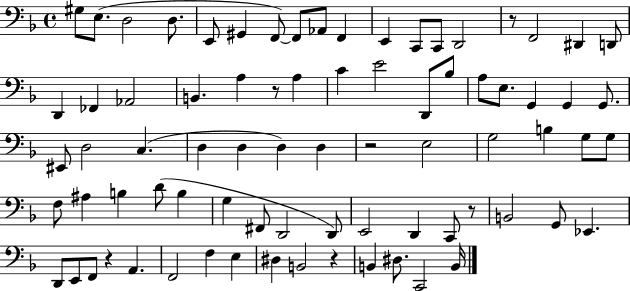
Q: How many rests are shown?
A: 6